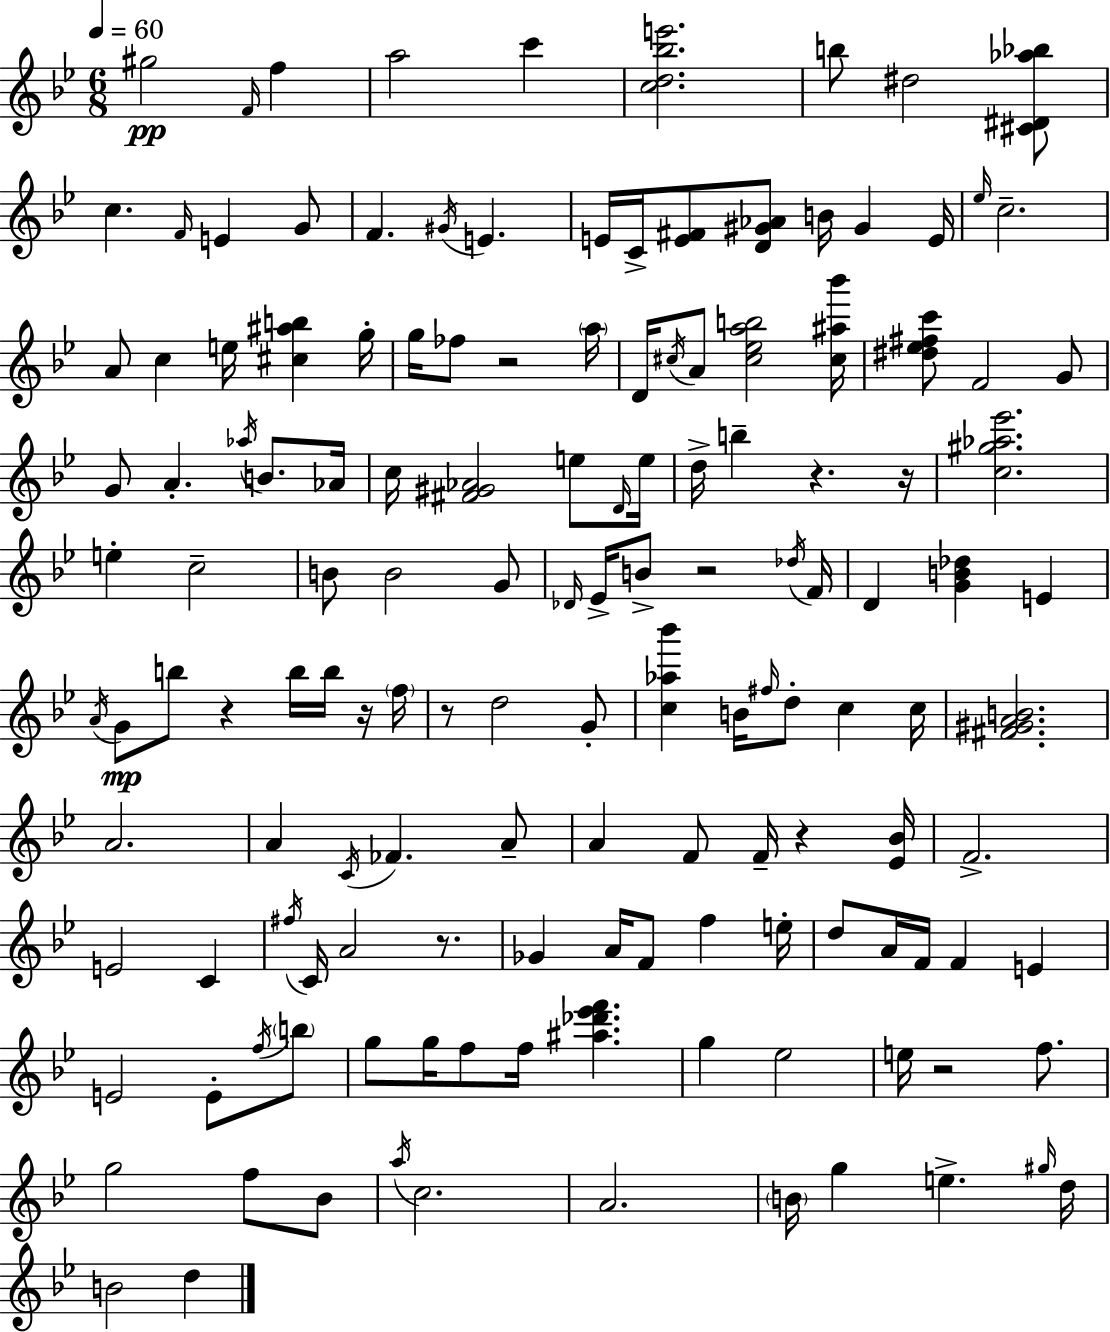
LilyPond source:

{
  \clef treble
  \numericTimeSignature
  \time 6/8
  \key bes \major
  \tempo 4 = 60
  gis''2\pp \grace { f'16 } f''4 | a''2 c'''4 | <c'' d'' bes'' e'''>2. | b''8 dis''2 <cis' dis' aes'' bes''>8 | \break c''4. \grace { f'16 } e'4 g'8 | f'4. \acciaccatura { gis'16 } e'4. | e'16 c'16-> <e' fis'>8 <d' gis' aes'>8 b'16 gis'4 e'16 | \grace { ees''16 } c''2.-- | \break a'8 c''4 e''16 <cis'' ais'' b''>4 g''16-. | g''16 fes''8 r2 \parenthesize a''16 | d'16 \acciaccatura { cis''16 } a'8 <cis'' ees'' a'' b''>2 <cis'' ais'' bes'''>16 | <dis'' ees'' fis'' c'''>8 f'2 g'8 | \break g'8 a'4.-. \acciaccatura { aes''16 } b'8. aes'16 | c''16 <fis' gis' aes'>2 e''8 \grace { d'16 } e''16 | d''16-> b''4-- r4. r16 | <c'' gis'' aes'' ees'''>2. | \break e''4-. c''2-- | b'8 b'2 g'8 | \grace { des'16 } ees'16-> b'8-> r2 \acciaccatura { des''16 } f'16 | d'4 <g' b' des''>4 e'4 | \break \acciaccatura { a'16 }\mp g'8 b''8 r4 b''16 b''16 r16 \parenthesize f''16 | r8 d''2 g'8-. | <c'' aes'' bes'''>4 b'16 \grace { fis''16 } d''8-. c''4 c''16 | <fis' gis' a' b'>2. | \break a'2. | a'4 \acciaccatura { c'16 } fes'4. a'8-- | a'4 f'8 f'16-- r4 <ees' bes'>16 | f'2.-> | \break e'2 c'4 | \acciaccatura { fis''16 } c'16 a'2 r8. | ges'4 a'16 f'8 f''4 e''16-. | d''8 a'16 f'16 f'4 e'4 | \break e'2 e'8-. \acciaccatura { f''16 } \parenthesize b''8 | g''8 g''16 f''8 f''16 <ais'' des''' ees''' f'''>4. | g''4 ees''2 | e''16 r2 f''8. | \break g''2 f''8 bes'8 | \acciaccatura { a''16 } c''2. | a'2. | \parenthesize b'16 g''4 e''4.-> \grace { gis''16 } d''16 | \break b'2 d''4 | \bar "|."
}